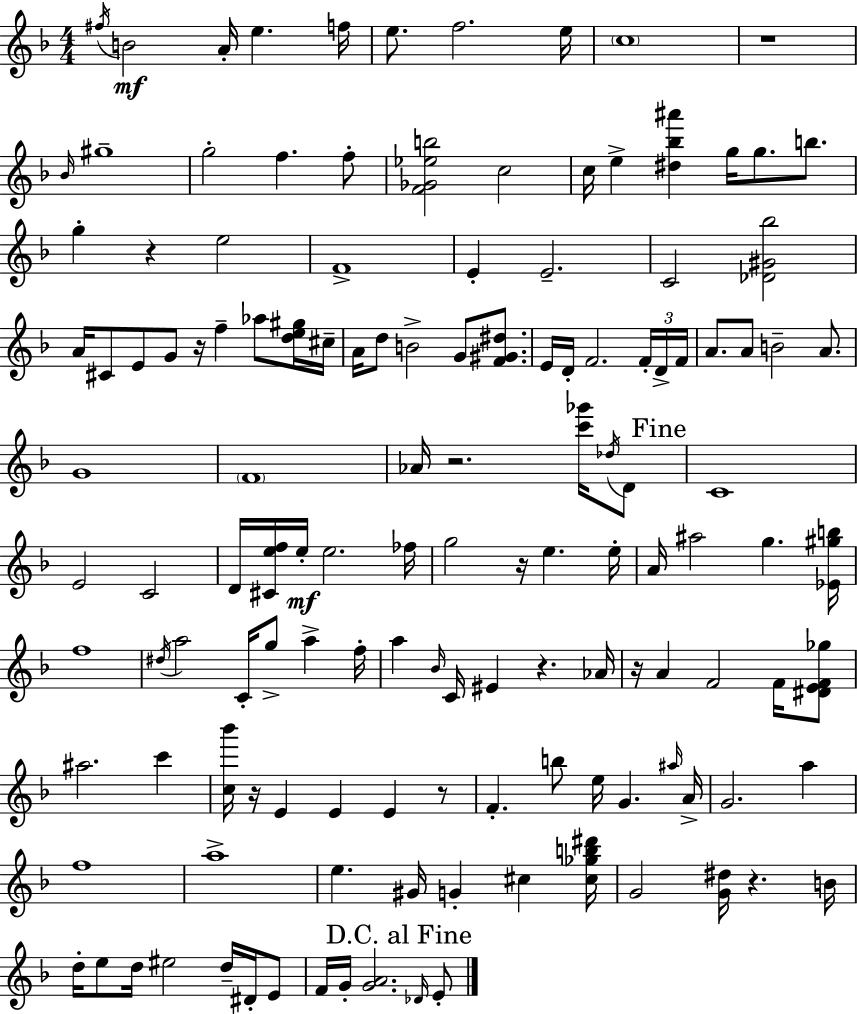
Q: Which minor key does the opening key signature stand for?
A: D minor